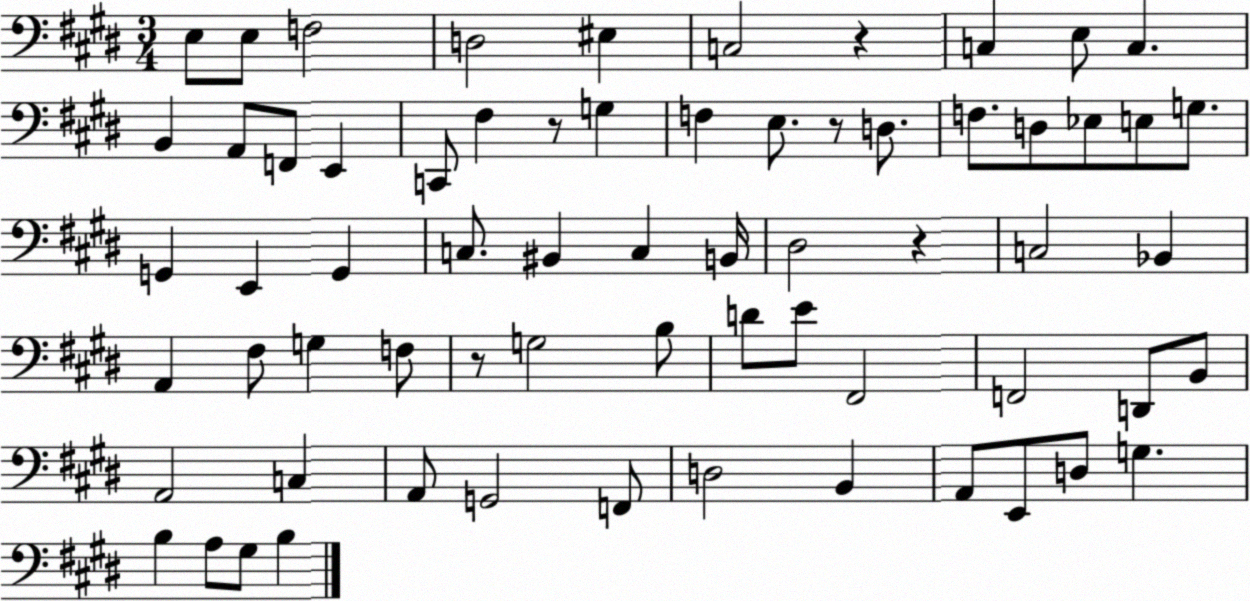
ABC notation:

X:1
T:
M:3/4
L:1/8
K:E clef=bass
E, E, =F,4 | =D,4 ^E,2 | =C,4 z2 | =C,2 E, =C,3 |
B,,2 A,, =F,, E,,2 | =C,, F,2 z =G,2 | =F,2 E,3/2 z =D,3/2 | =F,3/2 =D, _E, =E, =G,3/2 |
=G,,2 E,,2 =G,,2 | =C,3/2 ^B,,2 =C,2 =B,,/2 | D,4 z2 | =C,4 _B,,2 |
A,,2 F, =G,2 =F, | z =G,4 B, | =D E F,,4 | =F,,4 =D,, B,, |
A,,4 =C,2 | A,, =G,,4 =F,, | =D,4 B,,2 | A,, E,, =D, =G,3 |
B,2 A, G, B,2 |]